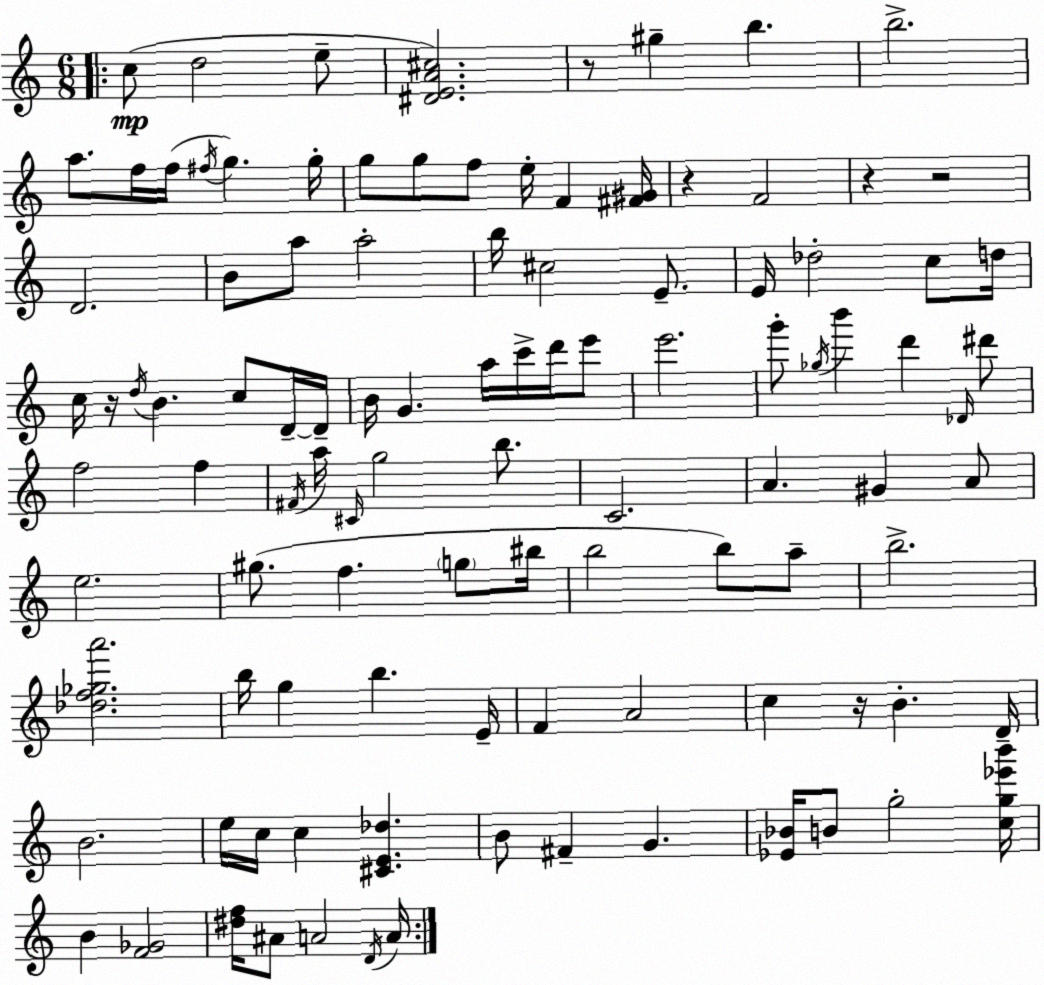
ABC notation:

X:1
T:
M:6/8
L:1/8
K:Am
|: (!mp!c d4 !tenuto!e | [^DEA^c]6) | z !tenuto!^g2 b3 | !accent!b6 |
a3/2 f/2 (f/2 {/^f/2} g3) .g/2 | g g f .e/2 F2 [^F^G]/2 | z2 F4 | z2 z4 |
D6 | B a .a4 | b/2 ^c4 !tenuto!E3/2 | E/2 ._d4 c =d/2 |
c/2 z/2 {/d/2} B3 c !tenuto!D/2- !tenuto!D/2 | B/2 G3 a/2 !accent!c'/2 d'/2 e' | e'6 | .g' {/_g/2} b'2 d'2 {_D/2} ^d' |
f4 f2 | {/^F/2} a/2 {^C/2} g4 b3/2 | C6 | A3 ^G2 A |
e6 | (^g3/2 f3 =g ^b/2 | b4 b) !tenuto!a | !accent!b6 |
[_df_ga']6 | b/2 g2 b3 !tenuto!E/2 | F2 A4 | c2 z/2 .B3 !tenuto!D/2 |
B6 | e/2 c/2 c2 [^CE_d]3 | B !tenuto!^F2 G3 | [_E_B]/2 =B .g4 [cg_e'=b']/2 |
B2 [F_G]4 | [^df]/2 ^A =A4 {/=D/2} =A/2 :|